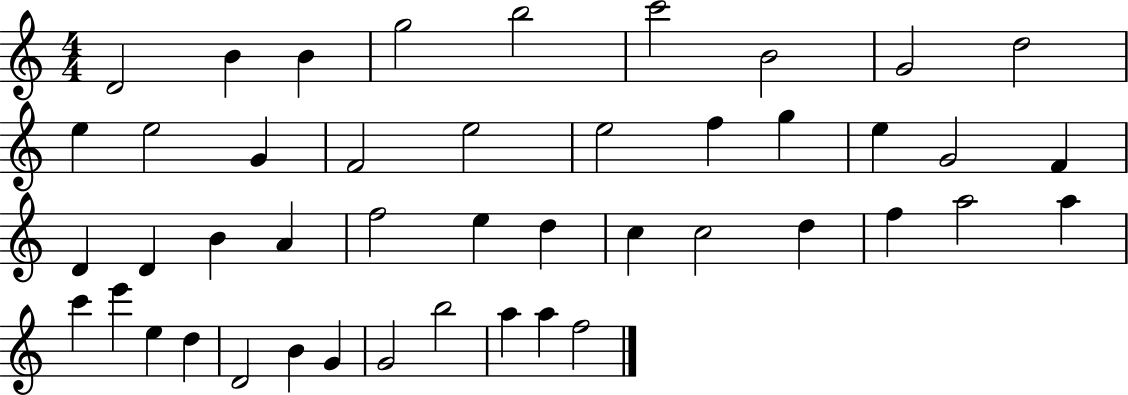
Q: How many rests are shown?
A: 0